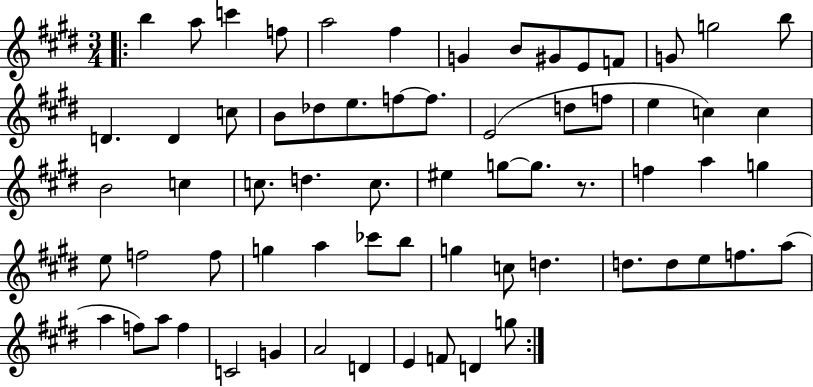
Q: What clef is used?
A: treble